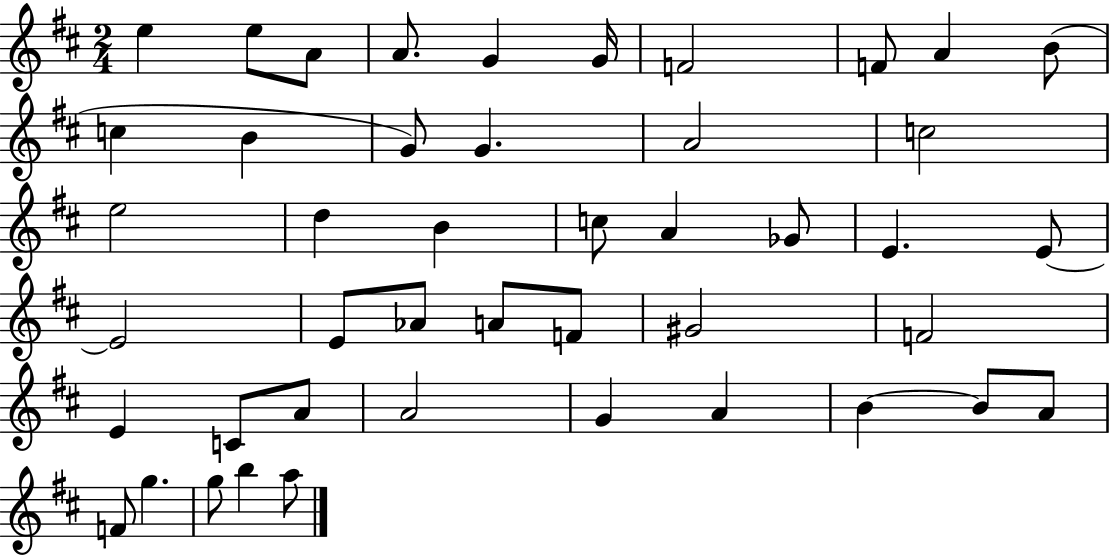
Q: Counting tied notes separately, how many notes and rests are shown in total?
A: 45